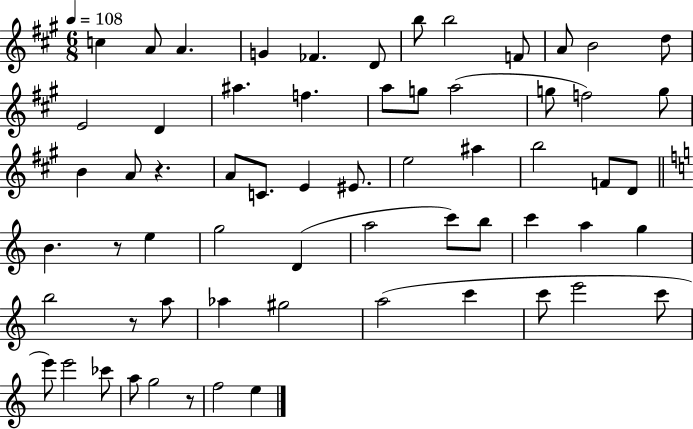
{
  \clef treble
  \numericTimeSignature
  \time 6/8
  \key a \major
  \tempo 4 = 108
  c''4 a'8 a'4. | g'4 fes'4. d'8 | b''8 b''2 f'8 | a'8 b'2 d''8 | \break e'2 d'4 | ais''4. f''4. | a''8 g''8 a''2( | g''8 f''2) g''8 | \break b'4 a'8 r4. | a'8 c'8. e'4 eis'8. | e''2 ais''4 | b''2 f'8 d'8 | \break \bar "||" \break \key a \minor b'4. r8 e''4 | g''2 d'4( | a''2 c'''8) b''8 | c'''4 a''4 g''4 | \break b''2 r8 a''8 | aes''4 gis''2 | a''2( c'''4 | c'''8 e'''2 c'''8 | \break e'''8) e'''2 ces'''8 | a''8 g''2 r8 | f''2 e''4 | \bar "|."
}